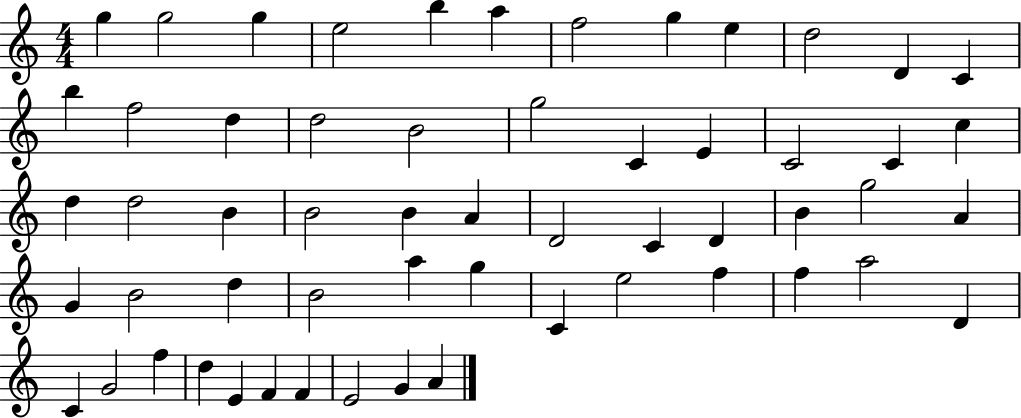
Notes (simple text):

G5/q G5/h G5/q E5/h B5/q A5/q F5/h G5/q E5/q D5/h D4/q C4/q B5/q F5/h D5/q D5/h B4/h G5/h C4/q E4/q C4/h C4/q C5/q D5/q D5/h B4/q B4/h B4/q A4/q D4/h C4/q D4/q B4/q G5/h A4/q G4/q B4/h D5/q B4/h A5/q G5/q C4/q E5/h F5/q F5/q A5/h D4/q C4/q G4/h F5/q D5/q E4/q F4/q F4/q E4/h G4/q A4/q